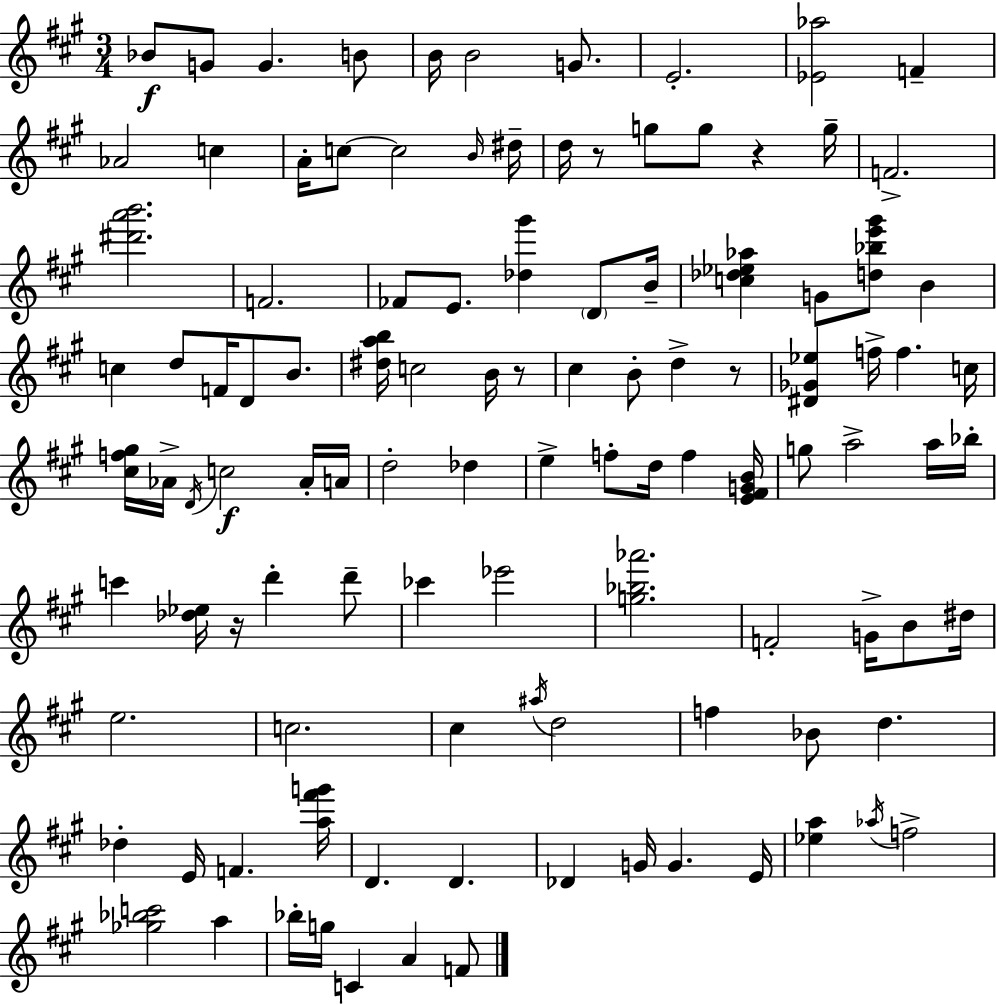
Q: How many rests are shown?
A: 5